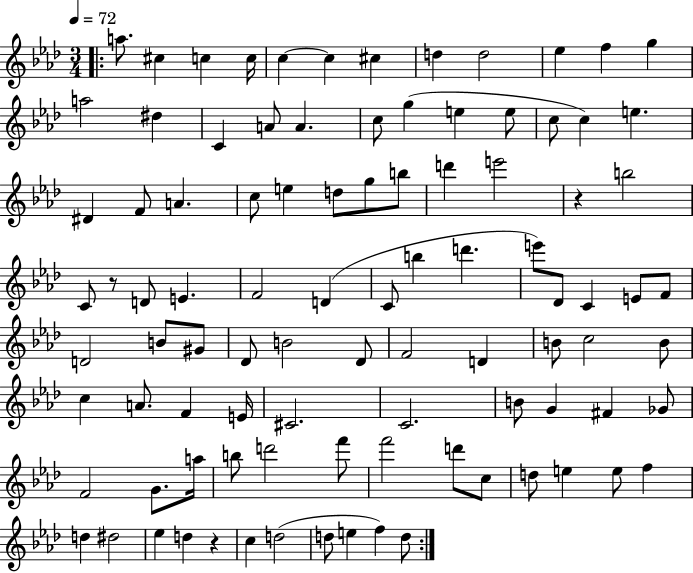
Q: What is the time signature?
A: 3/4